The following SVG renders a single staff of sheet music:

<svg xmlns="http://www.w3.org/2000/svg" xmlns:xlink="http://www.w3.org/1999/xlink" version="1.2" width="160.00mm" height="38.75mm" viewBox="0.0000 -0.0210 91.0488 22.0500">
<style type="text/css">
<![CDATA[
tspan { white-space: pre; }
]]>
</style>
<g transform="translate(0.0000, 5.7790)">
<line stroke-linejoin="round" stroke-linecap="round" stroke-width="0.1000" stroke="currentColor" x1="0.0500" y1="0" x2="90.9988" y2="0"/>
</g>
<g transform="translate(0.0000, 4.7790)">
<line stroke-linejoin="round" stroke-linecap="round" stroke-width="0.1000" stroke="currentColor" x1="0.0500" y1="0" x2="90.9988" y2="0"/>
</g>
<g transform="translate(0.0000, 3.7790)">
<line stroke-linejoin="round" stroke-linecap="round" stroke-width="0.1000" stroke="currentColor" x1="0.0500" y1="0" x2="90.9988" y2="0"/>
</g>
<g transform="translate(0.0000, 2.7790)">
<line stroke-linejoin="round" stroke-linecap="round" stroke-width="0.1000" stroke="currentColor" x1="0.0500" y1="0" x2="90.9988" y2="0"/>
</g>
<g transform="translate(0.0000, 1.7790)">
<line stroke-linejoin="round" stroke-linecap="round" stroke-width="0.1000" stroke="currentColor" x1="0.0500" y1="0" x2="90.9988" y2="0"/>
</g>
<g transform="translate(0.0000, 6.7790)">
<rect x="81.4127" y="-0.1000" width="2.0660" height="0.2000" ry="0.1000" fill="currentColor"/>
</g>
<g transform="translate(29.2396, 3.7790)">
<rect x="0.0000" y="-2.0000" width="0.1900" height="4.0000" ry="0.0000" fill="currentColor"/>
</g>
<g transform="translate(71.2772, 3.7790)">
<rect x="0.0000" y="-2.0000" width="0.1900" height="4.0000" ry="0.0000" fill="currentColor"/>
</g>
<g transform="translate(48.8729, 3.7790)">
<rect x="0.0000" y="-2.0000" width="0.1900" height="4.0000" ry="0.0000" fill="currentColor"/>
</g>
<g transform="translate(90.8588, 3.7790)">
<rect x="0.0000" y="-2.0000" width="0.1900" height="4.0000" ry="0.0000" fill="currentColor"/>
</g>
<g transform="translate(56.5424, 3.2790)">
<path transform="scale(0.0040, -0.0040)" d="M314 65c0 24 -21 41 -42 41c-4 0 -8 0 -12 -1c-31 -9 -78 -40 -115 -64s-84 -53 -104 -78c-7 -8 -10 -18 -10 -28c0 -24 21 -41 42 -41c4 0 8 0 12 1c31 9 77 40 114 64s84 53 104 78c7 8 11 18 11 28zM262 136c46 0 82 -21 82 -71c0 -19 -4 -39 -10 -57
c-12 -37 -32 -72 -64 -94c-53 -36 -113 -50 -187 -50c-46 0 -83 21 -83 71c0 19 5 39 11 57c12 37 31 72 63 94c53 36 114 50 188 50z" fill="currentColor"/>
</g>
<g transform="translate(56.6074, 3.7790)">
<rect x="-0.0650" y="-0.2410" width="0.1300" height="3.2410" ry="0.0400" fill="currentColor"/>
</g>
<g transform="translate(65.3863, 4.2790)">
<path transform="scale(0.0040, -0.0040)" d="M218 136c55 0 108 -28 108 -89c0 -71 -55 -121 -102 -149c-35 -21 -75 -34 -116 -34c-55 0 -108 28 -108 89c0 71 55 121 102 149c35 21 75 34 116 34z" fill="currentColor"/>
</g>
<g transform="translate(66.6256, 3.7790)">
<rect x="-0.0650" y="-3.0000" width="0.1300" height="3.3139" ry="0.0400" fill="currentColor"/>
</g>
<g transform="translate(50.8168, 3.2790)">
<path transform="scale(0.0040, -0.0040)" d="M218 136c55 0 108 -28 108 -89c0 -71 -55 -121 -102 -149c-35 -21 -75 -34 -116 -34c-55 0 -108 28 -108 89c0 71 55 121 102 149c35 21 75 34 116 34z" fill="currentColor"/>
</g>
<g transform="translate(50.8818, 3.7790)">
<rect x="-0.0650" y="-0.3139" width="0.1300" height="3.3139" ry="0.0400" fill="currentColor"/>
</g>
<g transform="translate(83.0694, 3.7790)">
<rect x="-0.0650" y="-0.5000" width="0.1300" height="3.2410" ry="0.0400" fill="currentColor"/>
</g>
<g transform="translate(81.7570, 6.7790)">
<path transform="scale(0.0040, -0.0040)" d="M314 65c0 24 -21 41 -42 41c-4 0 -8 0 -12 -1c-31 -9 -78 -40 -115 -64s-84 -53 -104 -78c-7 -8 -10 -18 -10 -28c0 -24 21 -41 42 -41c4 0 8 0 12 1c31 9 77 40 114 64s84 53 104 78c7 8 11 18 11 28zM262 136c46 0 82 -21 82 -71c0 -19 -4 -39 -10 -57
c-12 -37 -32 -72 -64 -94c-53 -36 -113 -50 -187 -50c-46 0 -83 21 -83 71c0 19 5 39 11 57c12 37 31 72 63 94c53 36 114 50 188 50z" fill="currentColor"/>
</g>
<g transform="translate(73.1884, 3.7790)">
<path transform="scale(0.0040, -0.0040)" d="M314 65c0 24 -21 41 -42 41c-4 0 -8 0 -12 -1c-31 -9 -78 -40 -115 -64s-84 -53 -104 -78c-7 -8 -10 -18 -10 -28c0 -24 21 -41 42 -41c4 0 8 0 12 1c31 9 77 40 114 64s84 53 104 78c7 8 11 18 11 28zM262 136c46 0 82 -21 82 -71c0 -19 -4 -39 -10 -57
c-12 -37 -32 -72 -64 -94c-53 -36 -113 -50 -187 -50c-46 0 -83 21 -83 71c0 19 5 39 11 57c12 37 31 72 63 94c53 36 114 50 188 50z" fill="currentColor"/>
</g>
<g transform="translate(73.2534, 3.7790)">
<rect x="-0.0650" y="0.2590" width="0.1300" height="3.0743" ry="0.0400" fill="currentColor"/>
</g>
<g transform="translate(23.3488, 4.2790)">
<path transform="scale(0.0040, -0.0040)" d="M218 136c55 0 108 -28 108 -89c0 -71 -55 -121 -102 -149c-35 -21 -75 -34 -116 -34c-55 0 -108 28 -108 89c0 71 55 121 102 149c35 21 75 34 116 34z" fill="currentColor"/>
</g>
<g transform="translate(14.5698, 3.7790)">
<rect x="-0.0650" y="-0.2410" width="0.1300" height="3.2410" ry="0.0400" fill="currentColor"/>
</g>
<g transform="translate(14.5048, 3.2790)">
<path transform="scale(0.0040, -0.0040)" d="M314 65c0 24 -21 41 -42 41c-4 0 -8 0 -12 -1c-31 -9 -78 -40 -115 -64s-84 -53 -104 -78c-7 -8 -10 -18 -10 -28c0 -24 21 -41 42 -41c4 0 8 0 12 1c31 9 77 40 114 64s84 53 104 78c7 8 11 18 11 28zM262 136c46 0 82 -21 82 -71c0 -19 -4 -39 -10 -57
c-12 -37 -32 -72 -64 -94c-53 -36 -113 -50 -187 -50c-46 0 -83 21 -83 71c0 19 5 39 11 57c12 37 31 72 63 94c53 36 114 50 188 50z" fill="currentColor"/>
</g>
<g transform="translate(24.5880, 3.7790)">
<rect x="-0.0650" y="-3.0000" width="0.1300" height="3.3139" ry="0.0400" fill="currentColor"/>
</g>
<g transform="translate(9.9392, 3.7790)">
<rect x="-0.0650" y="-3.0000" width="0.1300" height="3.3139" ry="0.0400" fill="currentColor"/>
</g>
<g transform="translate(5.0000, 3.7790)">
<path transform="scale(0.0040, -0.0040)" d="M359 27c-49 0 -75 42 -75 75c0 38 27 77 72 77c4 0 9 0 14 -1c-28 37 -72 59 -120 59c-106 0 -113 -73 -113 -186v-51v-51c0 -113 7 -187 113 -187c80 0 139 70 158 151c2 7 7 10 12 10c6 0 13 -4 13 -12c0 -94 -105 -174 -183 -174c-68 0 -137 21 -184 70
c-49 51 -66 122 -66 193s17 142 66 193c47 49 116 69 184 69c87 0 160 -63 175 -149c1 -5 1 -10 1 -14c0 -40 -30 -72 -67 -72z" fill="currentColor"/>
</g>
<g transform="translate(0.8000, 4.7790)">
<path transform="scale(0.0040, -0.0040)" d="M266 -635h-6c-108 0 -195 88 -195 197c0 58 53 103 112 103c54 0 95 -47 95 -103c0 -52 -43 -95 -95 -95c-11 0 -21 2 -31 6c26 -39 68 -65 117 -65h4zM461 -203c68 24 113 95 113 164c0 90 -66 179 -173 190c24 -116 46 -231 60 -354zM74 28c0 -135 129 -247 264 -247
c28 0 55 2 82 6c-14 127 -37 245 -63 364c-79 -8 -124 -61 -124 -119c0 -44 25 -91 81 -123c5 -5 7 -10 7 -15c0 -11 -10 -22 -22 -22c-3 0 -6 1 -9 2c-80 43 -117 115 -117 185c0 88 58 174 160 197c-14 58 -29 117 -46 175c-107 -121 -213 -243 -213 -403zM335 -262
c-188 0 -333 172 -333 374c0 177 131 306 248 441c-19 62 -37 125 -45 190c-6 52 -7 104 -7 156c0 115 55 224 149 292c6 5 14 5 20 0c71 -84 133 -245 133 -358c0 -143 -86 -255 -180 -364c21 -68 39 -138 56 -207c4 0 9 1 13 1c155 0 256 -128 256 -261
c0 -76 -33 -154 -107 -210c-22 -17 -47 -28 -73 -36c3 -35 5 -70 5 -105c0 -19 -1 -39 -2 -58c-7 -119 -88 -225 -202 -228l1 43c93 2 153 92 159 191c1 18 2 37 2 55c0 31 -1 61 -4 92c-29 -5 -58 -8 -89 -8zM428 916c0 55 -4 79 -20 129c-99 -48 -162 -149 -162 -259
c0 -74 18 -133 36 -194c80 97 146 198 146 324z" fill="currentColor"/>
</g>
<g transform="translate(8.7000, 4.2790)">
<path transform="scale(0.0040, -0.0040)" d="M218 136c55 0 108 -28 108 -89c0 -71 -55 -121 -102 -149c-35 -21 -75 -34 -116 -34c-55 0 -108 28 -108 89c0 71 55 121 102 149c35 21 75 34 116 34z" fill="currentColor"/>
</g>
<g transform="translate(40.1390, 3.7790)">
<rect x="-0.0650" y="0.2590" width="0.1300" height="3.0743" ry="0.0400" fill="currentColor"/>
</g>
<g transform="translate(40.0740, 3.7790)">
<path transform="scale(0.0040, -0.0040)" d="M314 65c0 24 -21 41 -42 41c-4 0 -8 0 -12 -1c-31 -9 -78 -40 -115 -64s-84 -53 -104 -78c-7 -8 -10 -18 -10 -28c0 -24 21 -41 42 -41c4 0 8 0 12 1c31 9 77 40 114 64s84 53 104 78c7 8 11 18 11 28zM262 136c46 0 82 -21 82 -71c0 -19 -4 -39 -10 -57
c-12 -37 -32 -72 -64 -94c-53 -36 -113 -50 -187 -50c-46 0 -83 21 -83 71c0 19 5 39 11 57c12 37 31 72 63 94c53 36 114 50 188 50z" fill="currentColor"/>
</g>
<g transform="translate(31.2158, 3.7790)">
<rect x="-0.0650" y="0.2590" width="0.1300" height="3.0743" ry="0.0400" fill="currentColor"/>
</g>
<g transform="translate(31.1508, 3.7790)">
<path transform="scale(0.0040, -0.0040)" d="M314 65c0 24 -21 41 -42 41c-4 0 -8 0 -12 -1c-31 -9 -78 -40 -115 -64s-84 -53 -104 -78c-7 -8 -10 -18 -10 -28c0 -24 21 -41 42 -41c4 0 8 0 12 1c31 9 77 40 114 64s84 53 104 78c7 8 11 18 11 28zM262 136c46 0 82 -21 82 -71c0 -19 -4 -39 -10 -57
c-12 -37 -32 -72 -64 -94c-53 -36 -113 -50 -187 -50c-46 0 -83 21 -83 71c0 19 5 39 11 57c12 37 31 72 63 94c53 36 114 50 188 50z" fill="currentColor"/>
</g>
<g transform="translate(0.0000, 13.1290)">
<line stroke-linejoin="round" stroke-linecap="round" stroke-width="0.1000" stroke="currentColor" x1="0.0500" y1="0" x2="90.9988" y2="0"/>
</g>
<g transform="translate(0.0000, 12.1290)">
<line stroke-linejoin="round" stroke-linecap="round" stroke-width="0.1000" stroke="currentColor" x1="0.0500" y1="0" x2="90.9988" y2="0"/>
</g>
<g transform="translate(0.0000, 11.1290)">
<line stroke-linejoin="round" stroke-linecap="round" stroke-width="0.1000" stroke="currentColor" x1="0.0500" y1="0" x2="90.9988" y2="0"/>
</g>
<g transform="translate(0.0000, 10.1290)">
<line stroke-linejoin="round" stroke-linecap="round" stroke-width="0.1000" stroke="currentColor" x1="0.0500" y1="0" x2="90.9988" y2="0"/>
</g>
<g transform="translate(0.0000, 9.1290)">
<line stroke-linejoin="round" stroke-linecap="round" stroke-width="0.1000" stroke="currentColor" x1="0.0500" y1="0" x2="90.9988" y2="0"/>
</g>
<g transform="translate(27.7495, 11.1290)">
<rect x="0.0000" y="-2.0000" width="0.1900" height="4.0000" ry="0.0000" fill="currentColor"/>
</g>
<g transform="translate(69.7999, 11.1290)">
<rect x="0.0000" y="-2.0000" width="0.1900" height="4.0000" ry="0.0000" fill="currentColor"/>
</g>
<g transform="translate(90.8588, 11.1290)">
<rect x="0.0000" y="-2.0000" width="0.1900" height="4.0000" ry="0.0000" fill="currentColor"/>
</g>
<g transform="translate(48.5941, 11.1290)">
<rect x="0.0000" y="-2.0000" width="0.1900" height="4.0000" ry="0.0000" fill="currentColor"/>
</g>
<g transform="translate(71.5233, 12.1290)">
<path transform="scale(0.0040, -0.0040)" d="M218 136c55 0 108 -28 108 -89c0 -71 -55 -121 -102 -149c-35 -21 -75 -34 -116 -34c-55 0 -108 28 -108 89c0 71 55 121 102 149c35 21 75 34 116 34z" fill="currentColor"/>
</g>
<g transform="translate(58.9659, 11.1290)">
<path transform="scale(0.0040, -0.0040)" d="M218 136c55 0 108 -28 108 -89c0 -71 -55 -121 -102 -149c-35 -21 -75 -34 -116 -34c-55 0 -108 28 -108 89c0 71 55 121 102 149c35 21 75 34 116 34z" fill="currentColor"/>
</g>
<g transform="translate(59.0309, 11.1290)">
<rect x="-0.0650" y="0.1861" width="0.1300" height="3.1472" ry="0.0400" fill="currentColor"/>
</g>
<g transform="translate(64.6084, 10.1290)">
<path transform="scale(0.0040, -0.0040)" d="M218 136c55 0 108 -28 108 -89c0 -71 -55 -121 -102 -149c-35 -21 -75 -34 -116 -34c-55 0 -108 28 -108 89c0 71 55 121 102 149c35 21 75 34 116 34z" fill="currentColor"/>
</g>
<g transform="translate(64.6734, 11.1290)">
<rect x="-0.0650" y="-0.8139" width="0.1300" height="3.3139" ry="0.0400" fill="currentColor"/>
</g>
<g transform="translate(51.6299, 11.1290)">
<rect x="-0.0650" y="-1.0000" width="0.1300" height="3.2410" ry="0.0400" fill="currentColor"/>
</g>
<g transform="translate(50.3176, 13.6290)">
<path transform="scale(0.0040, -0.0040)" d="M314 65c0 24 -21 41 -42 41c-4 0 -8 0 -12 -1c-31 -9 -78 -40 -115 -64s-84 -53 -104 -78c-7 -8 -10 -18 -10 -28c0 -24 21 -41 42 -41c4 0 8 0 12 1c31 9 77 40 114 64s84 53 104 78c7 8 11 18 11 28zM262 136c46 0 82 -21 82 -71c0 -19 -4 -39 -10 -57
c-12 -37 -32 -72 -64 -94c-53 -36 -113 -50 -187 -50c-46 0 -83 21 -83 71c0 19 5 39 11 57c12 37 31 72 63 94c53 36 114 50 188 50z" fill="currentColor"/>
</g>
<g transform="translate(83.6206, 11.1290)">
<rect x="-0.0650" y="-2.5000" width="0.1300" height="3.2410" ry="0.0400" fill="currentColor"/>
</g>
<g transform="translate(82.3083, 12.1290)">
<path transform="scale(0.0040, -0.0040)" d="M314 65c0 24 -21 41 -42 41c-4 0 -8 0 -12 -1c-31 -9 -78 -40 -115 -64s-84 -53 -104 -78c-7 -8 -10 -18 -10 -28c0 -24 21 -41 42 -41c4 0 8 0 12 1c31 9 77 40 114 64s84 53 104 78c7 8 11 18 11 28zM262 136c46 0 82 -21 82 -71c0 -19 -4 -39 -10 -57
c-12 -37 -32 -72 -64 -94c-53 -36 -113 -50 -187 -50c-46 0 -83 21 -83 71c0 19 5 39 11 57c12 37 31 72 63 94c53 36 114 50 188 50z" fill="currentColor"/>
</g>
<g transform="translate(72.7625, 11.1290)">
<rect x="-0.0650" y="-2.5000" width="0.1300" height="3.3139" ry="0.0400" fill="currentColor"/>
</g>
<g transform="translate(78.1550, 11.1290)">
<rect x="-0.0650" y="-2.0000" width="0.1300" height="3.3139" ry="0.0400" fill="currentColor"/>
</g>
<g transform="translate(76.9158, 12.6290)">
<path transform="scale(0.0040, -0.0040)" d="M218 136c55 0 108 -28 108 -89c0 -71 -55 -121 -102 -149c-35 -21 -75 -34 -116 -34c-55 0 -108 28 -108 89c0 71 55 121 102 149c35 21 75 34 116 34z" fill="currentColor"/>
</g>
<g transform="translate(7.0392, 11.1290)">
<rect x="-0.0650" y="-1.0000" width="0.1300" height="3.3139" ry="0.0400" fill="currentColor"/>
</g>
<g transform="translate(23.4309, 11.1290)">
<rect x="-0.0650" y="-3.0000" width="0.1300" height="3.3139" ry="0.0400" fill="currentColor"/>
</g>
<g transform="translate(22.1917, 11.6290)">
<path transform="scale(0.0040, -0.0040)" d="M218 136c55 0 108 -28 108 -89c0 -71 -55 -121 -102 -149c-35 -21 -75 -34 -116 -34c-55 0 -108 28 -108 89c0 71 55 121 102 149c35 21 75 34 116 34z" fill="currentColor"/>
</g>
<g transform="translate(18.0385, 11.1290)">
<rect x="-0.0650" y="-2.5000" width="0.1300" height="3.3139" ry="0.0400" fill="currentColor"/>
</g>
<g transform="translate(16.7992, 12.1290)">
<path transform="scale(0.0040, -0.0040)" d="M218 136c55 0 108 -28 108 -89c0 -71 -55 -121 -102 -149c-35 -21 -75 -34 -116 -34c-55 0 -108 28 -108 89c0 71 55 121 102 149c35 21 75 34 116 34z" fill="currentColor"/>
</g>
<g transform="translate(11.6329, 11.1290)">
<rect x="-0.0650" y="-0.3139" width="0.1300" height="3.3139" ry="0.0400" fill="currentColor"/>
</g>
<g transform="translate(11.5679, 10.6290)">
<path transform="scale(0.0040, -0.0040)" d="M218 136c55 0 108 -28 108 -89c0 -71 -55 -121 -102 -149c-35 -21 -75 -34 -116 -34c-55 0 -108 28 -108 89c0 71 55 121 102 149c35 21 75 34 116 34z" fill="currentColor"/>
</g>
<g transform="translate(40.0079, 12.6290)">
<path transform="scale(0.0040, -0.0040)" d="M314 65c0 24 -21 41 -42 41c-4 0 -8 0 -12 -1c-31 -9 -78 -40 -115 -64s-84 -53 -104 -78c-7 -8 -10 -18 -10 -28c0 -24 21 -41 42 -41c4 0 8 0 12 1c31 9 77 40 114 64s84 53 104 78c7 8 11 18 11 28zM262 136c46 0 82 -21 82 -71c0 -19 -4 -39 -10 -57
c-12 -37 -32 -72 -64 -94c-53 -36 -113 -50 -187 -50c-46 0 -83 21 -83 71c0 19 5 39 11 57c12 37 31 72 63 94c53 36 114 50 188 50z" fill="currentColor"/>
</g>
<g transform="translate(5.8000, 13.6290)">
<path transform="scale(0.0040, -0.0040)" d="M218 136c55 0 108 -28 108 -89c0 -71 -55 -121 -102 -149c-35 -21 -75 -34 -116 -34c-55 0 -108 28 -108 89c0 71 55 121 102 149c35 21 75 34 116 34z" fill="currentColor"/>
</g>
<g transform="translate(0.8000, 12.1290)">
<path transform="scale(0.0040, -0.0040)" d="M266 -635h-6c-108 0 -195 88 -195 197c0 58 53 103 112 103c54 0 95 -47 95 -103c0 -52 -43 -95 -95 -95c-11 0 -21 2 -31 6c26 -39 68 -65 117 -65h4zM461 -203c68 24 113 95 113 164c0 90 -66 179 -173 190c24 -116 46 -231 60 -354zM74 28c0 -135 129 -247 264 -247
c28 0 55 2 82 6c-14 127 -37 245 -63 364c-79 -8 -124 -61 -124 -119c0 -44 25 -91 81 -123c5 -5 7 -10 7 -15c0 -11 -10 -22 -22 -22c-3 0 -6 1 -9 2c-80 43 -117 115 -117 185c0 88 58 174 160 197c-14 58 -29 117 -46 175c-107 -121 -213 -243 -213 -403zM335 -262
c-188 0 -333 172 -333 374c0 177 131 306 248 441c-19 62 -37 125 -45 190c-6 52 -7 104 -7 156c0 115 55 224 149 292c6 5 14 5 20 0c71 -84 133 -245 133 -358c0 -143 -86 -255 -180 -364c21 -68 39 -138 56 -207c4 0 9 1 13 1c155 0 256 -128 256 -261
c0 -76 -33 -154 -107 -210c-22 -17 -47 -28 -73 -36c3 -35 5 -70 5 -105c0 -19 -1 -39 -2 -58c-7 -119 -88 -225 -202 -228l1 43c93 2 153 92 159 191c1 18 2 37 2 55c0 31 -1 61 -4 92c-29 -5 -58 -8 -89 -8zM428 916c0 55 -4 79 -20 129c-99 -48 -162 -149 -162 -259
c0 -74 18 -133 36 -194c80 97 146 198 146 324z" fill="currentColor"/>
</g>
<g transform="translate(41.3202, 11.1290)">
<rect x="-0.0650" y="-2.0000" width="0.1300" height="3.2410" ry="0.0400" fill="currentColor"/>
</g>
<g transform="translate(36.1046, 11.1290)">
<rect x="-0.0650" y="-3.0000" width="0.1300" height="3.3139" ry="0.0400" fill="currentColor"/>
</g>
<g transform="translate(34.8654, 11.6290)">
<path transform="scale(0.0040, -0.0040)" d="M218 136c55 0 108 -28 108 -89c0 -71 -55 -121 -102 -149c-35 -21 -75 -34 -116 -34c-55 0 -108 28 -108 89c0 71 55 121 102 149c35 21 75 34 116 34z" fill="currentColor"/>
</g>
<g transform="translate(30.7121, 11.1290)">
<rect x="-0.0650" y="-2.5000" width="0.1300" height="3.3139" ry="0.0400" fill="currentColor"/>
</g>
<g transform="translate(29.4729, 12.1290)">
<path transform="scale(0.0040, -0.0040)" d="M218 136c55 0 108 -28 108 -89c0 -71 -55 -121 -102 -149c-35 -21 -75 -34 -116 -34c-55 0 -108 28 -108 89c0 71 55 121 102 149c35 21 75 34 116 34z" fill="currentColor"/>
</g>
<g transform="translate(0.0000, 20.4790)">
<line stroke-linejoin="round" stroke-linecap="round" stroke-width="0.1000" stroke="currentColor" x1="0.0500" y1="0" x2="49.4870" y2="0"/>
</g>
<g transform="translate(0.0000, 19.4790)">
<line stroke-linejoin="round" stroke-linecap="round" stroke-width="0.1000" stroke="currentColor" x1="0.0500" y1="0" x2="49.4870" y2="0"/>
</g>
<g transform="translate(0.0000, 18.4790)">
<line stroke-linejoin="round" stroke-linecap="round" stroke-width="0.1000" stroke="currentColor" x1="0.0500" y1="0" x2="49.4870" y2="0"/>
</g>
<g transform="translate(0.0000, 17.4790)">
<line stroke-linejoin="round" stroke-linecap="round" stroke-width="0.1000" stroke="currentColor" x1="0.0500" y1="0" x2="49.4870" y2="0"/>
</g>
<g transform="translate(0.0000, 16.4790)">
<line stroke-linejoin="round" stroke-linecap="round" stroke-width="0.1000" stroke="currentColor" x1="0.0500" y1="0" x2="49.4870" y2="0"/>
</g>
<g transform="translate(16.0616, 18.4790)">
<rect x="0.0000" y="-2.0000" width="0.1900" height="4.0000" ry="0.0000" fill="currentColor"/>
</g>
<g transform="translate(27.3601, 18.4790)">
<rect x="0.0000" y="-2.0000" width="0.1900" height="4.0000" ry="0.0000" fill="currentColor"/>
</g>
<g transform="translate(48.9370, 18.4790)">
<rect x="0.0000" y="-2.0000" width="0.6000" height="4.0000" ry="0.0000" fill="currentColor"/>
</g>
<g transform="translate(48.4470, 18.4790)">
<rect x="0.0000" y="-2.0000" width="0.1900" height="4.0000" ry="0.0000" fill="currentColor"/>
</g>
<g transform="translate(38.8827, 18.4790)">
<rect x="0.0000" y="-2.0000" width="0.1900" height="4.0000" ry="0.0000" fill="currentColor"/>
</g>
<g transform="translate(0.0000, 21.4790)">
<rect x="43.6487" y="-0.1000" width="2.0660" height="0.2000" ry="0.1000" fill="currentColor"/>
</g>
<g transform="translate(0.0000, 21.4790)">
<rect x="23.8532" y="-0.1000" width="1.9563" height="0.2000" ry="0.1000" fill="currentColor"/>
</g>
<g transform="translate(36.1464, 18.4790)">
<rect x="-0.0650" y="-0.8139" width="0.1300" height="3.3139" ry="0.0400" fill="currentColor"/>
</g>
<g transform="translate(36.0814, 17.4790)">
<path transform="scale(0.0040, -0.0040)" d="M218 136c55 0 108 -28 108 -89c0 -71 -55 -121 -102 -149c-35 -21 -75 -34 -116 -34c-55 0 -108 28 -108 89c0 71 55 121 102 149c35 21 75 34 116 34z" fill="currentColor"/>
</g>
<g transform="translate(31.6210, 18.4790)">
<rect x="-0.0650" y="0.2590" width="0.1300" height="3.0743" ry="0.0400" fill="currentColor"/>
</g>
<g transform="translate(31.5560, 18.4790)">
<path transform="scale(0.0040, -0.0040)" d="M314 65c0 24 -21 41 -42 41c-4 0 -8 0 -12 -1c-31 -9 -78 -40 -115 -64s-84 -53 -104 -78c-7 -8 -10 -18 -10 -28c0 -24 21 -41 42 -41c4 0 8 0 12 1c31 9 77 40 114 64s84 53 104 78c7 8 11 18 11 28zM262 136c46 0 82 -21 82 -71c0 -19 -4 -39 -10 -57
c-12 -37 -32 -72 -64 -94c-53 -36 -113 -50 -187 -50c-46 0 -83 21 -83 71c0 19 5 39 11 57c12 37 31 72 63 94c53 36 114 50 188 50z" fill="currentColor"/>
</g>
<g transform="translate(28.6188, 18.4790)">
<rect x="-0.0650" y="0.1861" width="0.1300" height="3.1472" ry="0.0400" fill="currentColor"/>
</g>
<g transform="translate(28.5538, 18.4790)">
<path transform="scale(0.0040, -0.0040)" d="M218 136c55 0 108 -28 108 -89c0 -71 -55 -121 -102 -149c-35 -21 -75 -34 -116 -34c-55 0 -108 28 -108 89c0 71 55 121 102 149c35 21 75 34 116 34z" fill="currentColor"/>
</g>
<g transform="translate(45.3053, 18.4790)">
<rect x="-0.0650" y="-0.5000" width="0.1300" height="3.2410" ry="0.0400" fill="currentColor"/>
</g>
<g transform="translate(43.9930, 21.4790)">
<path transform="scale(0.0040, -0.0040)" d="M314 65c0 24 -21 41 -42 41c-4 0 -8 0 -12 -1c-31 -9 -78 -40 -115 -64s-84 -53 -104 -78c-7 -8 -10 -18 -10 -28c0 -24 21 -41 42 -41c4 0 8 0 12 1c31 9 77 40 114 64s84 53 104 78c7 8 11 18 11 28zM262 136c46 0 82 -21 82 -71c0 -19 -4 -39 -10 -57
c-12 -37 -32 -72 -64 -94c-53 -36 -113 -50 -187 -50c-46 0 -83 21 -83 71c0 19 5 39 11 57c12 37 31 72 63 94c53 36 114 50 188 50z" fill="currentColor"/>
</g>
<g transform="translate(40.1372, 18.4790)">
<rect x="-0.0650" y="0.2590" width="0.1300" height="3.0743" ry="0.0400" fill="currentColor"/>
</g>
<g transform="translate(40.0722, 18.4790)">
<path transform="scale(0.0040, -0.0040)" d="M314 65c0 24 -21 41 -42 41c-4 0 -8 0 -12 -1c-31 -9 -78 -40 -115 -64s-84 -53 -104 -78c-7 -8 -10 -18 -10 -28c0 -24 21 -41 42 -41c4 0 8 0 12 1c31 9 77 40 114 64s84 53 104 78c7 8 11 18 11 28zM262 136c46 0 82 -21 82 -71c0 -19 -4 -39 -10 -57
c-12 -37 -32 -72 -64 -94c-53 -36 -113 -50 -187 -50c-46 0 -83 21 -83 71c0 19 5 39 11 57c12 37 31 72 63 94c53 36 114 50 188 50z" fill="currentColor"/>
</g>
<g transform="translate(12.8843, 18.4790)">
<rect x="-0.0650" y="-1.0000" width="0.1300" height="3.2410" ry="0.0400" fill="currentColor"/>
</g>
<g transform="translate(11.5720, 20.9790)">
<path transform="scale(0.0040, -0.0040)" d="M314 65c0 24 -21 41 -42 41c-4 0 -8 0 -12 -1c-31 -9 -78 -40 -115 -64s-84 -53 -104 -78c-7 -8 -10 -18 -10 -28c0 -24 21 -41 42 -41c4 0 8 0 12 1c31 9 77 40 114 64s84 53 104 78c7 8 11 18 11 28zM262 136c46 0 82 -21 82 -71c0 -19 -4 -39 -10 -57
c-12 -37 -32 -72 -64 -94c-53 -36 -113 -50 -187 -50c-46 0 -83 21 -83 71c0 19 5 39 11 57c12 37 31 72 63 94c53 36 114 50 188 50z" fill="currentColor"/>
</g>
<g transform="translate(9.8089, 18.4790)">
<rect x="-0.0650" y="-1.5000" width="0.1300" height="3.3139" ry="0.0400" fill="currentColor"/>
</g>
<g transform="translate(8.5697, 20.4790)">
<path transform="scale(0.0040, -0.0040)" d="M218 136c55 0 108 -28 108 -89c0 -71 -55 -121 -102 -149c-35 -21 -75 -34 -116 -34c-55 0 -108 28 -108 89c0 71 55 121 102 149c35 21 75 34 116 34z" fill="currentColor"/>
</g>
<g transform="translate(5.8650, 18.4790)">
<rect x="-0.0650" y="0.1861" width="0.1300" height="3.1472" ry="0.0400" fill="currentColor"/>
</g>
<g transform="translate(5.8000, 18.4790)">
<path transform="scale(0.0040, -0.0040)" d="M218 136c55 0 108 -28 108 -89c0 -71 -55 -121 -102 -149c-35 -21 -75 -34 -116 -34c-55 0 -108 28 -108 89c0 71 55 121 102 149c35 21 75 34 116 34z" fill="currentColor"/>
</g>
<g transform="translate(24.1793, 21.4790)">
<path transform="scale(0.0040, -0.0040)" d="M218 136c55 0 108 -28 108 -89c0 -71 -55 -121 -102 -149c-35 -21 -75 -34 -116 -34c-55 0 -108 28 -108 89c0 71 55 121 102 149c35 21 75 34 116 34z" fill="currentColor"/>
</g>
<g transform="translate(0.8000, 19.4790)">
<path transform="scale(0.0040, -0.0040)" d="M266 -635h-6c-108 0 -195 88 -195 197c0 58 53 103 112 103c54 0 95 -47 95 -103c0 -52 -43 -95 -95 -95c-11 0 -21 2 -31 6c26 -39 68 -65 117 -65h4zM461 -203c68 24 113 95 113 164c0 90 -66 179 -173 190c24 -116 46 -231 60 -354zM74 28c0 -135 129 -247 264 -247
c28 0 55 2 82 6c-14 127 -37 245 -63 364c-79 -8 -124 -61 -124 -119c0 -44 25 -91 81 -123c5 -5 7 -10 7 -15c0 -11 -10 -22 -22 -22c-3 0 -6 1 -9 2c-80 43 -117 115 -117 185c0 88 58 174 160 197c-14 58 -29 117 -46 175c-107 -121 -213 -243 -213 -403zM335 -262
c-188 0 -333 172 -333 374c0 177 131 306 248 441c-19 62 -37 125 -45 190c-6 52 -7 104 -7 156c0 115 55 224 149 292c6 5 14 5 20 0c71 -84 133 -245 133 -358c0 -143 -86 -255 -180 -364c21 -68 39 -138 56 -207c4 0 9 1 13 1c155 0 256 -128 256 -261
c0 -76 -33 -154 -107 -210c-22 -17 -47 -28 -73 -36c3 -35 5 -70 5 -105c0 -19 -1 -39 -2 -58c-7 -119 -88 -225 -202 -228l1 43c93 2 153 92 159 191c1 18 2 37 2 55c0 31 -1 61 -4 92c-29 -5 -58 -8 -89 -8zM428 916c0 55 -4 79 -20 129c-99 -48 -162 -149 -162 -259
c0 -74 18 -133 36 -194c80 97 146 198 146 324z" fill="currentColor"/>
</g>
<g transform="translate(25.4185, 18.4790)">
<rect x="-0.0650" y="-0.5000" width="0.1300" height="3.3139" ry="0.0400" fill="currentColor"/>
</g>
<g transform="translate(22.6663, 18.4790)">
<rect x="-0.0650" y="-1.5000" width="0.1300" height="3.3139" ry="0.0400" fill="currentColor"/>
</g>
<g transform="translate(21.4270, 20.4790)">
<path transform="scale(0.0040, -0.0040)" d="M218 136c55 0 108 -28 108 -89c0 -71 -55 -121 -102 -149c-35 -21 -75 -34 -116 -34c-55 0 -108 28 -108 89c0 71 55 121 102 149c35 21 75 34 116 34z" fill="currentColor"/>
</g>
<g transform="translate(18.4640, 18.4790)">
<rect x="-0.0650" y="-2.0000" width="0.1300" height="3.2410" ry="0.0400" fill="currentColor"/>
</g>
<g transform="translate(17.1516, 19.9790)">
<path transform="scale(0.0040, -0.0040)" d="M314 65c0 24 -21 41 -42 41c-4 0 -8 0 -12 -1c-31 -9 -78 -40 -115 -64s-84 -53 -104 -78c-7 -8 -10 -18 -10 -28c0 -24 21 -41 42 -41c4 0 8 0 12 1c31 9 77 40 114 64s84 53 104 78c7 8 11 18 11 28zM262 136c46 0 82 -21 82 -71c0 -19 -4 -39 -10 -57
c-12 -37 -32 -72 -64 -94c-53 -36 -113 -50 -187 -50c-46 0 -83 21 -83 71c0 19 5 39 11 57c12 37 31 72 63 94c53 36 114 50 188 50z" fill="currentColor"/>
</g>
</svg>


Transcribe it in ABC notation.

X:1
T:
M:C
L:1/8
K:C
A2 c4 A2 | B4 B4 | c2 c4 A2 | B4 C4 |
D2 c2 G2 A2 | G2 A2 F4 | D4 B2 d2 | G2 F2 G4 |
B2 E2 D4 | F4 E2 C2 | B2 B4 d2 | B4 C4 |]